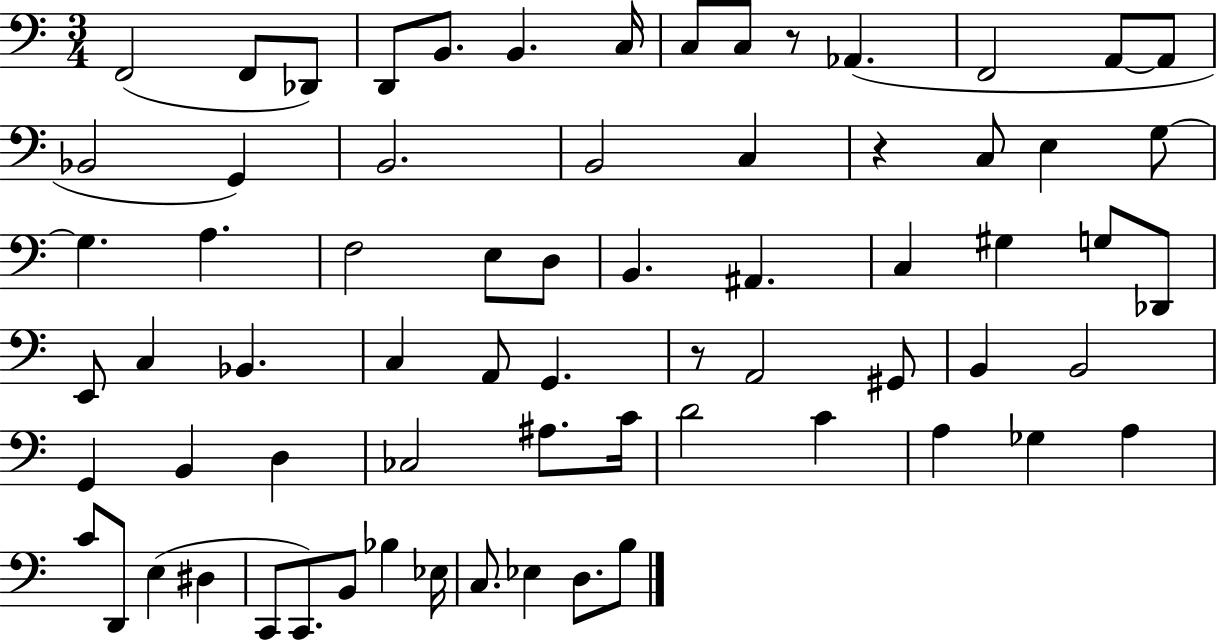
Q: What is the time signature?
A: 3/4